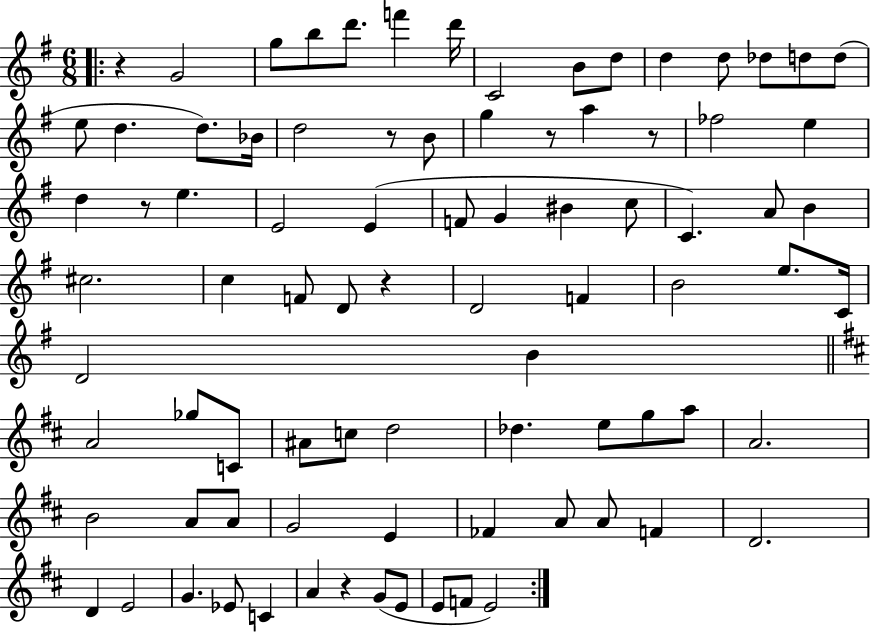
X:1
T:
M:6/8
L:1/8
K:G
|: z2 G4 | g b d'3/2 =f'2 d'/2 | C4 B d | d2 d _d =d (=d |
e d3 d3/2) _B/2 | d4 z B | g2 z a2 z | _f4 e2 |
d2 z e3 | E4 (E2 | =F G2 ^B2 c | C3) A B2 |
^c6 | c2 =F D z2 | D4 =F2 | B4 e3/2 C/2 |
D4 B2 ||
K:Bm
A4 _g =C | ^A =c d4 | _d3 e g a | A6 |
B4 A A | G4 E2 | _F2 A A =F2 | D6 |
D2 E4 | G3 _E =C2 | A2 z2 (G E | E =F E4) :|